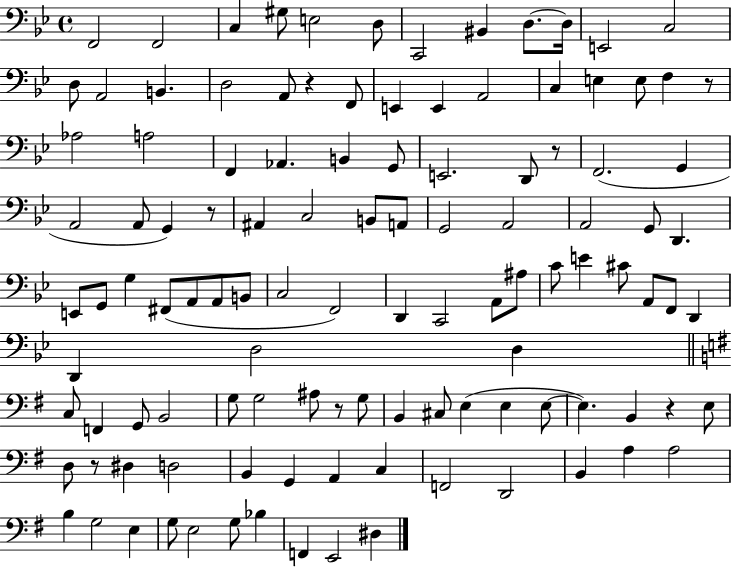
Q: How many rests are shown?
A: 7